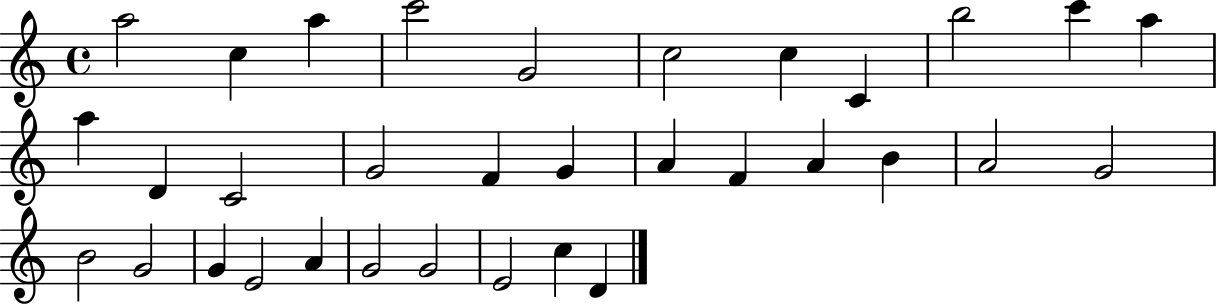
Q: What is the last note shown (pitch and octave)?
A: D4